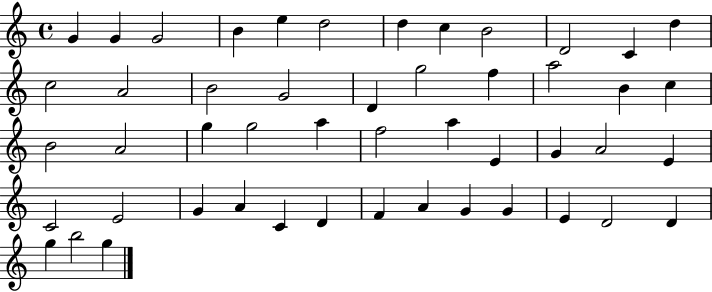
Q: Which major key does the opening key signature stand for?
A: C major